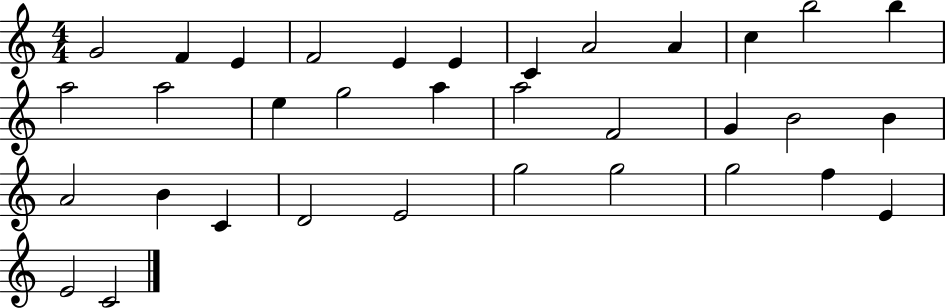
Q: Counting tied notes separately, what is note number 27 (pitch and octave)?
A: E4